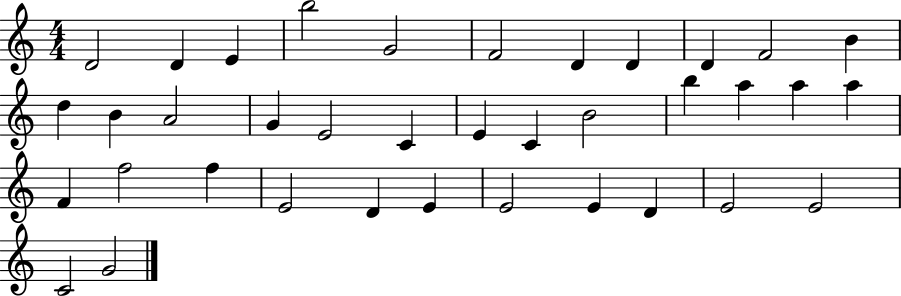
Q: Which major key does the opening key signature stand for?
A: C major